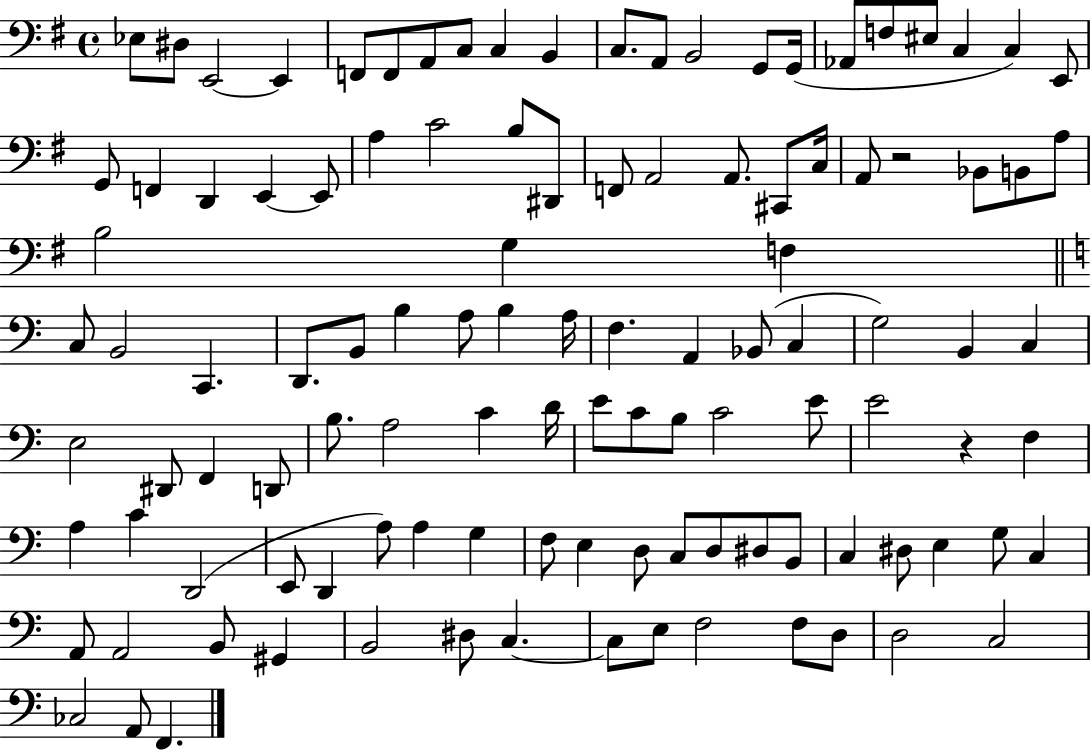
Eb3/e D#3/e E2/h E2/q F2/e F2/e A2/e C3/e C3/q B2/q C3/e. A2/e B2/h G2/e G2/s Ab2/e F3/e E#3/e C3/q C3/q E2/e G2/e F2/q D2/q E2/q E2/e A3/q C4/h B3/e D#2/e F2/e A2/h A2/e. C#2/e C3/s A2/e R/h Bb2/e B2/e A3/e B3/h G3/q F3/q C3/e B2/h C2/q. D2/e. B2/e B3/q A3/e B3/q A3/s F3/q. A2/q Bb2/e C3/q G3/h B2/q C3/q E3/h D#2/e F2/q D2/e B3/e. A3/h C4/q D4/s E4/e C4/e B3/e C4/h E4/e E4/h R/q F3/q A3/q C4/q D2/h E2/e D2/q A3/e A3/q G3/q F3/e E3/q D3/e C3/e D3/e D#3/e B2/e C3/q D#3/e E3/q G3/e C3/q A2/e A2/h B2/e G#2/q B2/h D#3/e C3/q. C3/e E3/e F3/h F3/e D3/e D3/h C3/h Cb3/h A2/e F2/q.